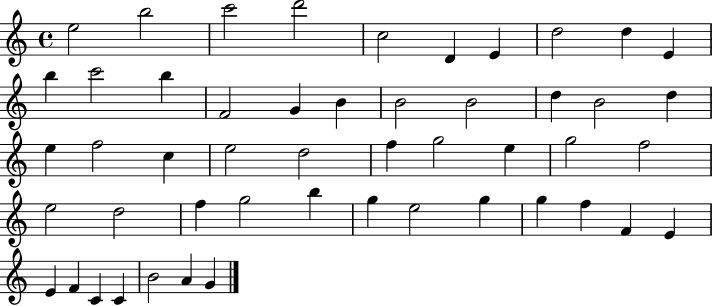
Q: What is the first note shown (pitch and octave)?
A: E5